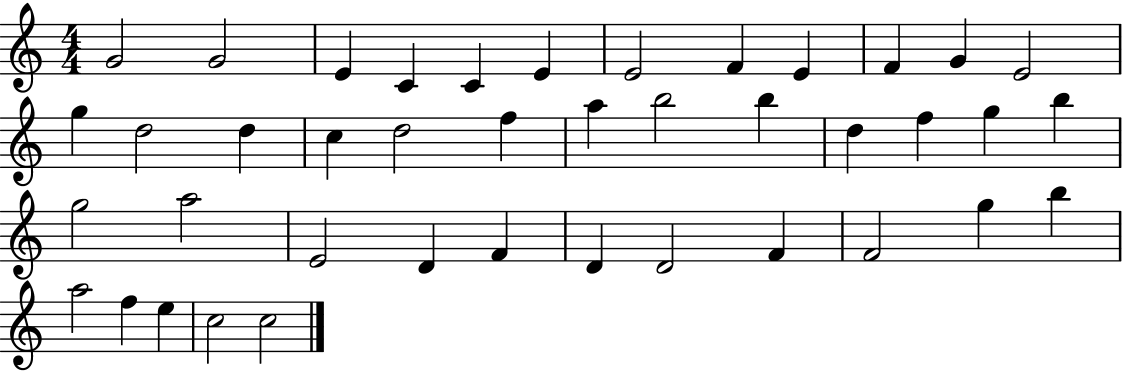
{
  \clef treble
  \numericTimeSignature
  \time 4/4
  \key c \major
  g'2 g'2 | e'4 c'4 c'4 e'4 | e'2 f'4 e'4 | f'4 g'4 e'2 | \break g''4 d''2 d''4 | c''4 d''2 f''4 | a''4 b''2 b''4 | d''4 f''4 g''4 b''4 | \break g''2 a''2 | e'2 d'4 f'4 | d'4 d'2 f'4 | f'2 g''4 b''4 | \break a''2 f''4 e''4 | c''2 c''2 | \bar "|."
}